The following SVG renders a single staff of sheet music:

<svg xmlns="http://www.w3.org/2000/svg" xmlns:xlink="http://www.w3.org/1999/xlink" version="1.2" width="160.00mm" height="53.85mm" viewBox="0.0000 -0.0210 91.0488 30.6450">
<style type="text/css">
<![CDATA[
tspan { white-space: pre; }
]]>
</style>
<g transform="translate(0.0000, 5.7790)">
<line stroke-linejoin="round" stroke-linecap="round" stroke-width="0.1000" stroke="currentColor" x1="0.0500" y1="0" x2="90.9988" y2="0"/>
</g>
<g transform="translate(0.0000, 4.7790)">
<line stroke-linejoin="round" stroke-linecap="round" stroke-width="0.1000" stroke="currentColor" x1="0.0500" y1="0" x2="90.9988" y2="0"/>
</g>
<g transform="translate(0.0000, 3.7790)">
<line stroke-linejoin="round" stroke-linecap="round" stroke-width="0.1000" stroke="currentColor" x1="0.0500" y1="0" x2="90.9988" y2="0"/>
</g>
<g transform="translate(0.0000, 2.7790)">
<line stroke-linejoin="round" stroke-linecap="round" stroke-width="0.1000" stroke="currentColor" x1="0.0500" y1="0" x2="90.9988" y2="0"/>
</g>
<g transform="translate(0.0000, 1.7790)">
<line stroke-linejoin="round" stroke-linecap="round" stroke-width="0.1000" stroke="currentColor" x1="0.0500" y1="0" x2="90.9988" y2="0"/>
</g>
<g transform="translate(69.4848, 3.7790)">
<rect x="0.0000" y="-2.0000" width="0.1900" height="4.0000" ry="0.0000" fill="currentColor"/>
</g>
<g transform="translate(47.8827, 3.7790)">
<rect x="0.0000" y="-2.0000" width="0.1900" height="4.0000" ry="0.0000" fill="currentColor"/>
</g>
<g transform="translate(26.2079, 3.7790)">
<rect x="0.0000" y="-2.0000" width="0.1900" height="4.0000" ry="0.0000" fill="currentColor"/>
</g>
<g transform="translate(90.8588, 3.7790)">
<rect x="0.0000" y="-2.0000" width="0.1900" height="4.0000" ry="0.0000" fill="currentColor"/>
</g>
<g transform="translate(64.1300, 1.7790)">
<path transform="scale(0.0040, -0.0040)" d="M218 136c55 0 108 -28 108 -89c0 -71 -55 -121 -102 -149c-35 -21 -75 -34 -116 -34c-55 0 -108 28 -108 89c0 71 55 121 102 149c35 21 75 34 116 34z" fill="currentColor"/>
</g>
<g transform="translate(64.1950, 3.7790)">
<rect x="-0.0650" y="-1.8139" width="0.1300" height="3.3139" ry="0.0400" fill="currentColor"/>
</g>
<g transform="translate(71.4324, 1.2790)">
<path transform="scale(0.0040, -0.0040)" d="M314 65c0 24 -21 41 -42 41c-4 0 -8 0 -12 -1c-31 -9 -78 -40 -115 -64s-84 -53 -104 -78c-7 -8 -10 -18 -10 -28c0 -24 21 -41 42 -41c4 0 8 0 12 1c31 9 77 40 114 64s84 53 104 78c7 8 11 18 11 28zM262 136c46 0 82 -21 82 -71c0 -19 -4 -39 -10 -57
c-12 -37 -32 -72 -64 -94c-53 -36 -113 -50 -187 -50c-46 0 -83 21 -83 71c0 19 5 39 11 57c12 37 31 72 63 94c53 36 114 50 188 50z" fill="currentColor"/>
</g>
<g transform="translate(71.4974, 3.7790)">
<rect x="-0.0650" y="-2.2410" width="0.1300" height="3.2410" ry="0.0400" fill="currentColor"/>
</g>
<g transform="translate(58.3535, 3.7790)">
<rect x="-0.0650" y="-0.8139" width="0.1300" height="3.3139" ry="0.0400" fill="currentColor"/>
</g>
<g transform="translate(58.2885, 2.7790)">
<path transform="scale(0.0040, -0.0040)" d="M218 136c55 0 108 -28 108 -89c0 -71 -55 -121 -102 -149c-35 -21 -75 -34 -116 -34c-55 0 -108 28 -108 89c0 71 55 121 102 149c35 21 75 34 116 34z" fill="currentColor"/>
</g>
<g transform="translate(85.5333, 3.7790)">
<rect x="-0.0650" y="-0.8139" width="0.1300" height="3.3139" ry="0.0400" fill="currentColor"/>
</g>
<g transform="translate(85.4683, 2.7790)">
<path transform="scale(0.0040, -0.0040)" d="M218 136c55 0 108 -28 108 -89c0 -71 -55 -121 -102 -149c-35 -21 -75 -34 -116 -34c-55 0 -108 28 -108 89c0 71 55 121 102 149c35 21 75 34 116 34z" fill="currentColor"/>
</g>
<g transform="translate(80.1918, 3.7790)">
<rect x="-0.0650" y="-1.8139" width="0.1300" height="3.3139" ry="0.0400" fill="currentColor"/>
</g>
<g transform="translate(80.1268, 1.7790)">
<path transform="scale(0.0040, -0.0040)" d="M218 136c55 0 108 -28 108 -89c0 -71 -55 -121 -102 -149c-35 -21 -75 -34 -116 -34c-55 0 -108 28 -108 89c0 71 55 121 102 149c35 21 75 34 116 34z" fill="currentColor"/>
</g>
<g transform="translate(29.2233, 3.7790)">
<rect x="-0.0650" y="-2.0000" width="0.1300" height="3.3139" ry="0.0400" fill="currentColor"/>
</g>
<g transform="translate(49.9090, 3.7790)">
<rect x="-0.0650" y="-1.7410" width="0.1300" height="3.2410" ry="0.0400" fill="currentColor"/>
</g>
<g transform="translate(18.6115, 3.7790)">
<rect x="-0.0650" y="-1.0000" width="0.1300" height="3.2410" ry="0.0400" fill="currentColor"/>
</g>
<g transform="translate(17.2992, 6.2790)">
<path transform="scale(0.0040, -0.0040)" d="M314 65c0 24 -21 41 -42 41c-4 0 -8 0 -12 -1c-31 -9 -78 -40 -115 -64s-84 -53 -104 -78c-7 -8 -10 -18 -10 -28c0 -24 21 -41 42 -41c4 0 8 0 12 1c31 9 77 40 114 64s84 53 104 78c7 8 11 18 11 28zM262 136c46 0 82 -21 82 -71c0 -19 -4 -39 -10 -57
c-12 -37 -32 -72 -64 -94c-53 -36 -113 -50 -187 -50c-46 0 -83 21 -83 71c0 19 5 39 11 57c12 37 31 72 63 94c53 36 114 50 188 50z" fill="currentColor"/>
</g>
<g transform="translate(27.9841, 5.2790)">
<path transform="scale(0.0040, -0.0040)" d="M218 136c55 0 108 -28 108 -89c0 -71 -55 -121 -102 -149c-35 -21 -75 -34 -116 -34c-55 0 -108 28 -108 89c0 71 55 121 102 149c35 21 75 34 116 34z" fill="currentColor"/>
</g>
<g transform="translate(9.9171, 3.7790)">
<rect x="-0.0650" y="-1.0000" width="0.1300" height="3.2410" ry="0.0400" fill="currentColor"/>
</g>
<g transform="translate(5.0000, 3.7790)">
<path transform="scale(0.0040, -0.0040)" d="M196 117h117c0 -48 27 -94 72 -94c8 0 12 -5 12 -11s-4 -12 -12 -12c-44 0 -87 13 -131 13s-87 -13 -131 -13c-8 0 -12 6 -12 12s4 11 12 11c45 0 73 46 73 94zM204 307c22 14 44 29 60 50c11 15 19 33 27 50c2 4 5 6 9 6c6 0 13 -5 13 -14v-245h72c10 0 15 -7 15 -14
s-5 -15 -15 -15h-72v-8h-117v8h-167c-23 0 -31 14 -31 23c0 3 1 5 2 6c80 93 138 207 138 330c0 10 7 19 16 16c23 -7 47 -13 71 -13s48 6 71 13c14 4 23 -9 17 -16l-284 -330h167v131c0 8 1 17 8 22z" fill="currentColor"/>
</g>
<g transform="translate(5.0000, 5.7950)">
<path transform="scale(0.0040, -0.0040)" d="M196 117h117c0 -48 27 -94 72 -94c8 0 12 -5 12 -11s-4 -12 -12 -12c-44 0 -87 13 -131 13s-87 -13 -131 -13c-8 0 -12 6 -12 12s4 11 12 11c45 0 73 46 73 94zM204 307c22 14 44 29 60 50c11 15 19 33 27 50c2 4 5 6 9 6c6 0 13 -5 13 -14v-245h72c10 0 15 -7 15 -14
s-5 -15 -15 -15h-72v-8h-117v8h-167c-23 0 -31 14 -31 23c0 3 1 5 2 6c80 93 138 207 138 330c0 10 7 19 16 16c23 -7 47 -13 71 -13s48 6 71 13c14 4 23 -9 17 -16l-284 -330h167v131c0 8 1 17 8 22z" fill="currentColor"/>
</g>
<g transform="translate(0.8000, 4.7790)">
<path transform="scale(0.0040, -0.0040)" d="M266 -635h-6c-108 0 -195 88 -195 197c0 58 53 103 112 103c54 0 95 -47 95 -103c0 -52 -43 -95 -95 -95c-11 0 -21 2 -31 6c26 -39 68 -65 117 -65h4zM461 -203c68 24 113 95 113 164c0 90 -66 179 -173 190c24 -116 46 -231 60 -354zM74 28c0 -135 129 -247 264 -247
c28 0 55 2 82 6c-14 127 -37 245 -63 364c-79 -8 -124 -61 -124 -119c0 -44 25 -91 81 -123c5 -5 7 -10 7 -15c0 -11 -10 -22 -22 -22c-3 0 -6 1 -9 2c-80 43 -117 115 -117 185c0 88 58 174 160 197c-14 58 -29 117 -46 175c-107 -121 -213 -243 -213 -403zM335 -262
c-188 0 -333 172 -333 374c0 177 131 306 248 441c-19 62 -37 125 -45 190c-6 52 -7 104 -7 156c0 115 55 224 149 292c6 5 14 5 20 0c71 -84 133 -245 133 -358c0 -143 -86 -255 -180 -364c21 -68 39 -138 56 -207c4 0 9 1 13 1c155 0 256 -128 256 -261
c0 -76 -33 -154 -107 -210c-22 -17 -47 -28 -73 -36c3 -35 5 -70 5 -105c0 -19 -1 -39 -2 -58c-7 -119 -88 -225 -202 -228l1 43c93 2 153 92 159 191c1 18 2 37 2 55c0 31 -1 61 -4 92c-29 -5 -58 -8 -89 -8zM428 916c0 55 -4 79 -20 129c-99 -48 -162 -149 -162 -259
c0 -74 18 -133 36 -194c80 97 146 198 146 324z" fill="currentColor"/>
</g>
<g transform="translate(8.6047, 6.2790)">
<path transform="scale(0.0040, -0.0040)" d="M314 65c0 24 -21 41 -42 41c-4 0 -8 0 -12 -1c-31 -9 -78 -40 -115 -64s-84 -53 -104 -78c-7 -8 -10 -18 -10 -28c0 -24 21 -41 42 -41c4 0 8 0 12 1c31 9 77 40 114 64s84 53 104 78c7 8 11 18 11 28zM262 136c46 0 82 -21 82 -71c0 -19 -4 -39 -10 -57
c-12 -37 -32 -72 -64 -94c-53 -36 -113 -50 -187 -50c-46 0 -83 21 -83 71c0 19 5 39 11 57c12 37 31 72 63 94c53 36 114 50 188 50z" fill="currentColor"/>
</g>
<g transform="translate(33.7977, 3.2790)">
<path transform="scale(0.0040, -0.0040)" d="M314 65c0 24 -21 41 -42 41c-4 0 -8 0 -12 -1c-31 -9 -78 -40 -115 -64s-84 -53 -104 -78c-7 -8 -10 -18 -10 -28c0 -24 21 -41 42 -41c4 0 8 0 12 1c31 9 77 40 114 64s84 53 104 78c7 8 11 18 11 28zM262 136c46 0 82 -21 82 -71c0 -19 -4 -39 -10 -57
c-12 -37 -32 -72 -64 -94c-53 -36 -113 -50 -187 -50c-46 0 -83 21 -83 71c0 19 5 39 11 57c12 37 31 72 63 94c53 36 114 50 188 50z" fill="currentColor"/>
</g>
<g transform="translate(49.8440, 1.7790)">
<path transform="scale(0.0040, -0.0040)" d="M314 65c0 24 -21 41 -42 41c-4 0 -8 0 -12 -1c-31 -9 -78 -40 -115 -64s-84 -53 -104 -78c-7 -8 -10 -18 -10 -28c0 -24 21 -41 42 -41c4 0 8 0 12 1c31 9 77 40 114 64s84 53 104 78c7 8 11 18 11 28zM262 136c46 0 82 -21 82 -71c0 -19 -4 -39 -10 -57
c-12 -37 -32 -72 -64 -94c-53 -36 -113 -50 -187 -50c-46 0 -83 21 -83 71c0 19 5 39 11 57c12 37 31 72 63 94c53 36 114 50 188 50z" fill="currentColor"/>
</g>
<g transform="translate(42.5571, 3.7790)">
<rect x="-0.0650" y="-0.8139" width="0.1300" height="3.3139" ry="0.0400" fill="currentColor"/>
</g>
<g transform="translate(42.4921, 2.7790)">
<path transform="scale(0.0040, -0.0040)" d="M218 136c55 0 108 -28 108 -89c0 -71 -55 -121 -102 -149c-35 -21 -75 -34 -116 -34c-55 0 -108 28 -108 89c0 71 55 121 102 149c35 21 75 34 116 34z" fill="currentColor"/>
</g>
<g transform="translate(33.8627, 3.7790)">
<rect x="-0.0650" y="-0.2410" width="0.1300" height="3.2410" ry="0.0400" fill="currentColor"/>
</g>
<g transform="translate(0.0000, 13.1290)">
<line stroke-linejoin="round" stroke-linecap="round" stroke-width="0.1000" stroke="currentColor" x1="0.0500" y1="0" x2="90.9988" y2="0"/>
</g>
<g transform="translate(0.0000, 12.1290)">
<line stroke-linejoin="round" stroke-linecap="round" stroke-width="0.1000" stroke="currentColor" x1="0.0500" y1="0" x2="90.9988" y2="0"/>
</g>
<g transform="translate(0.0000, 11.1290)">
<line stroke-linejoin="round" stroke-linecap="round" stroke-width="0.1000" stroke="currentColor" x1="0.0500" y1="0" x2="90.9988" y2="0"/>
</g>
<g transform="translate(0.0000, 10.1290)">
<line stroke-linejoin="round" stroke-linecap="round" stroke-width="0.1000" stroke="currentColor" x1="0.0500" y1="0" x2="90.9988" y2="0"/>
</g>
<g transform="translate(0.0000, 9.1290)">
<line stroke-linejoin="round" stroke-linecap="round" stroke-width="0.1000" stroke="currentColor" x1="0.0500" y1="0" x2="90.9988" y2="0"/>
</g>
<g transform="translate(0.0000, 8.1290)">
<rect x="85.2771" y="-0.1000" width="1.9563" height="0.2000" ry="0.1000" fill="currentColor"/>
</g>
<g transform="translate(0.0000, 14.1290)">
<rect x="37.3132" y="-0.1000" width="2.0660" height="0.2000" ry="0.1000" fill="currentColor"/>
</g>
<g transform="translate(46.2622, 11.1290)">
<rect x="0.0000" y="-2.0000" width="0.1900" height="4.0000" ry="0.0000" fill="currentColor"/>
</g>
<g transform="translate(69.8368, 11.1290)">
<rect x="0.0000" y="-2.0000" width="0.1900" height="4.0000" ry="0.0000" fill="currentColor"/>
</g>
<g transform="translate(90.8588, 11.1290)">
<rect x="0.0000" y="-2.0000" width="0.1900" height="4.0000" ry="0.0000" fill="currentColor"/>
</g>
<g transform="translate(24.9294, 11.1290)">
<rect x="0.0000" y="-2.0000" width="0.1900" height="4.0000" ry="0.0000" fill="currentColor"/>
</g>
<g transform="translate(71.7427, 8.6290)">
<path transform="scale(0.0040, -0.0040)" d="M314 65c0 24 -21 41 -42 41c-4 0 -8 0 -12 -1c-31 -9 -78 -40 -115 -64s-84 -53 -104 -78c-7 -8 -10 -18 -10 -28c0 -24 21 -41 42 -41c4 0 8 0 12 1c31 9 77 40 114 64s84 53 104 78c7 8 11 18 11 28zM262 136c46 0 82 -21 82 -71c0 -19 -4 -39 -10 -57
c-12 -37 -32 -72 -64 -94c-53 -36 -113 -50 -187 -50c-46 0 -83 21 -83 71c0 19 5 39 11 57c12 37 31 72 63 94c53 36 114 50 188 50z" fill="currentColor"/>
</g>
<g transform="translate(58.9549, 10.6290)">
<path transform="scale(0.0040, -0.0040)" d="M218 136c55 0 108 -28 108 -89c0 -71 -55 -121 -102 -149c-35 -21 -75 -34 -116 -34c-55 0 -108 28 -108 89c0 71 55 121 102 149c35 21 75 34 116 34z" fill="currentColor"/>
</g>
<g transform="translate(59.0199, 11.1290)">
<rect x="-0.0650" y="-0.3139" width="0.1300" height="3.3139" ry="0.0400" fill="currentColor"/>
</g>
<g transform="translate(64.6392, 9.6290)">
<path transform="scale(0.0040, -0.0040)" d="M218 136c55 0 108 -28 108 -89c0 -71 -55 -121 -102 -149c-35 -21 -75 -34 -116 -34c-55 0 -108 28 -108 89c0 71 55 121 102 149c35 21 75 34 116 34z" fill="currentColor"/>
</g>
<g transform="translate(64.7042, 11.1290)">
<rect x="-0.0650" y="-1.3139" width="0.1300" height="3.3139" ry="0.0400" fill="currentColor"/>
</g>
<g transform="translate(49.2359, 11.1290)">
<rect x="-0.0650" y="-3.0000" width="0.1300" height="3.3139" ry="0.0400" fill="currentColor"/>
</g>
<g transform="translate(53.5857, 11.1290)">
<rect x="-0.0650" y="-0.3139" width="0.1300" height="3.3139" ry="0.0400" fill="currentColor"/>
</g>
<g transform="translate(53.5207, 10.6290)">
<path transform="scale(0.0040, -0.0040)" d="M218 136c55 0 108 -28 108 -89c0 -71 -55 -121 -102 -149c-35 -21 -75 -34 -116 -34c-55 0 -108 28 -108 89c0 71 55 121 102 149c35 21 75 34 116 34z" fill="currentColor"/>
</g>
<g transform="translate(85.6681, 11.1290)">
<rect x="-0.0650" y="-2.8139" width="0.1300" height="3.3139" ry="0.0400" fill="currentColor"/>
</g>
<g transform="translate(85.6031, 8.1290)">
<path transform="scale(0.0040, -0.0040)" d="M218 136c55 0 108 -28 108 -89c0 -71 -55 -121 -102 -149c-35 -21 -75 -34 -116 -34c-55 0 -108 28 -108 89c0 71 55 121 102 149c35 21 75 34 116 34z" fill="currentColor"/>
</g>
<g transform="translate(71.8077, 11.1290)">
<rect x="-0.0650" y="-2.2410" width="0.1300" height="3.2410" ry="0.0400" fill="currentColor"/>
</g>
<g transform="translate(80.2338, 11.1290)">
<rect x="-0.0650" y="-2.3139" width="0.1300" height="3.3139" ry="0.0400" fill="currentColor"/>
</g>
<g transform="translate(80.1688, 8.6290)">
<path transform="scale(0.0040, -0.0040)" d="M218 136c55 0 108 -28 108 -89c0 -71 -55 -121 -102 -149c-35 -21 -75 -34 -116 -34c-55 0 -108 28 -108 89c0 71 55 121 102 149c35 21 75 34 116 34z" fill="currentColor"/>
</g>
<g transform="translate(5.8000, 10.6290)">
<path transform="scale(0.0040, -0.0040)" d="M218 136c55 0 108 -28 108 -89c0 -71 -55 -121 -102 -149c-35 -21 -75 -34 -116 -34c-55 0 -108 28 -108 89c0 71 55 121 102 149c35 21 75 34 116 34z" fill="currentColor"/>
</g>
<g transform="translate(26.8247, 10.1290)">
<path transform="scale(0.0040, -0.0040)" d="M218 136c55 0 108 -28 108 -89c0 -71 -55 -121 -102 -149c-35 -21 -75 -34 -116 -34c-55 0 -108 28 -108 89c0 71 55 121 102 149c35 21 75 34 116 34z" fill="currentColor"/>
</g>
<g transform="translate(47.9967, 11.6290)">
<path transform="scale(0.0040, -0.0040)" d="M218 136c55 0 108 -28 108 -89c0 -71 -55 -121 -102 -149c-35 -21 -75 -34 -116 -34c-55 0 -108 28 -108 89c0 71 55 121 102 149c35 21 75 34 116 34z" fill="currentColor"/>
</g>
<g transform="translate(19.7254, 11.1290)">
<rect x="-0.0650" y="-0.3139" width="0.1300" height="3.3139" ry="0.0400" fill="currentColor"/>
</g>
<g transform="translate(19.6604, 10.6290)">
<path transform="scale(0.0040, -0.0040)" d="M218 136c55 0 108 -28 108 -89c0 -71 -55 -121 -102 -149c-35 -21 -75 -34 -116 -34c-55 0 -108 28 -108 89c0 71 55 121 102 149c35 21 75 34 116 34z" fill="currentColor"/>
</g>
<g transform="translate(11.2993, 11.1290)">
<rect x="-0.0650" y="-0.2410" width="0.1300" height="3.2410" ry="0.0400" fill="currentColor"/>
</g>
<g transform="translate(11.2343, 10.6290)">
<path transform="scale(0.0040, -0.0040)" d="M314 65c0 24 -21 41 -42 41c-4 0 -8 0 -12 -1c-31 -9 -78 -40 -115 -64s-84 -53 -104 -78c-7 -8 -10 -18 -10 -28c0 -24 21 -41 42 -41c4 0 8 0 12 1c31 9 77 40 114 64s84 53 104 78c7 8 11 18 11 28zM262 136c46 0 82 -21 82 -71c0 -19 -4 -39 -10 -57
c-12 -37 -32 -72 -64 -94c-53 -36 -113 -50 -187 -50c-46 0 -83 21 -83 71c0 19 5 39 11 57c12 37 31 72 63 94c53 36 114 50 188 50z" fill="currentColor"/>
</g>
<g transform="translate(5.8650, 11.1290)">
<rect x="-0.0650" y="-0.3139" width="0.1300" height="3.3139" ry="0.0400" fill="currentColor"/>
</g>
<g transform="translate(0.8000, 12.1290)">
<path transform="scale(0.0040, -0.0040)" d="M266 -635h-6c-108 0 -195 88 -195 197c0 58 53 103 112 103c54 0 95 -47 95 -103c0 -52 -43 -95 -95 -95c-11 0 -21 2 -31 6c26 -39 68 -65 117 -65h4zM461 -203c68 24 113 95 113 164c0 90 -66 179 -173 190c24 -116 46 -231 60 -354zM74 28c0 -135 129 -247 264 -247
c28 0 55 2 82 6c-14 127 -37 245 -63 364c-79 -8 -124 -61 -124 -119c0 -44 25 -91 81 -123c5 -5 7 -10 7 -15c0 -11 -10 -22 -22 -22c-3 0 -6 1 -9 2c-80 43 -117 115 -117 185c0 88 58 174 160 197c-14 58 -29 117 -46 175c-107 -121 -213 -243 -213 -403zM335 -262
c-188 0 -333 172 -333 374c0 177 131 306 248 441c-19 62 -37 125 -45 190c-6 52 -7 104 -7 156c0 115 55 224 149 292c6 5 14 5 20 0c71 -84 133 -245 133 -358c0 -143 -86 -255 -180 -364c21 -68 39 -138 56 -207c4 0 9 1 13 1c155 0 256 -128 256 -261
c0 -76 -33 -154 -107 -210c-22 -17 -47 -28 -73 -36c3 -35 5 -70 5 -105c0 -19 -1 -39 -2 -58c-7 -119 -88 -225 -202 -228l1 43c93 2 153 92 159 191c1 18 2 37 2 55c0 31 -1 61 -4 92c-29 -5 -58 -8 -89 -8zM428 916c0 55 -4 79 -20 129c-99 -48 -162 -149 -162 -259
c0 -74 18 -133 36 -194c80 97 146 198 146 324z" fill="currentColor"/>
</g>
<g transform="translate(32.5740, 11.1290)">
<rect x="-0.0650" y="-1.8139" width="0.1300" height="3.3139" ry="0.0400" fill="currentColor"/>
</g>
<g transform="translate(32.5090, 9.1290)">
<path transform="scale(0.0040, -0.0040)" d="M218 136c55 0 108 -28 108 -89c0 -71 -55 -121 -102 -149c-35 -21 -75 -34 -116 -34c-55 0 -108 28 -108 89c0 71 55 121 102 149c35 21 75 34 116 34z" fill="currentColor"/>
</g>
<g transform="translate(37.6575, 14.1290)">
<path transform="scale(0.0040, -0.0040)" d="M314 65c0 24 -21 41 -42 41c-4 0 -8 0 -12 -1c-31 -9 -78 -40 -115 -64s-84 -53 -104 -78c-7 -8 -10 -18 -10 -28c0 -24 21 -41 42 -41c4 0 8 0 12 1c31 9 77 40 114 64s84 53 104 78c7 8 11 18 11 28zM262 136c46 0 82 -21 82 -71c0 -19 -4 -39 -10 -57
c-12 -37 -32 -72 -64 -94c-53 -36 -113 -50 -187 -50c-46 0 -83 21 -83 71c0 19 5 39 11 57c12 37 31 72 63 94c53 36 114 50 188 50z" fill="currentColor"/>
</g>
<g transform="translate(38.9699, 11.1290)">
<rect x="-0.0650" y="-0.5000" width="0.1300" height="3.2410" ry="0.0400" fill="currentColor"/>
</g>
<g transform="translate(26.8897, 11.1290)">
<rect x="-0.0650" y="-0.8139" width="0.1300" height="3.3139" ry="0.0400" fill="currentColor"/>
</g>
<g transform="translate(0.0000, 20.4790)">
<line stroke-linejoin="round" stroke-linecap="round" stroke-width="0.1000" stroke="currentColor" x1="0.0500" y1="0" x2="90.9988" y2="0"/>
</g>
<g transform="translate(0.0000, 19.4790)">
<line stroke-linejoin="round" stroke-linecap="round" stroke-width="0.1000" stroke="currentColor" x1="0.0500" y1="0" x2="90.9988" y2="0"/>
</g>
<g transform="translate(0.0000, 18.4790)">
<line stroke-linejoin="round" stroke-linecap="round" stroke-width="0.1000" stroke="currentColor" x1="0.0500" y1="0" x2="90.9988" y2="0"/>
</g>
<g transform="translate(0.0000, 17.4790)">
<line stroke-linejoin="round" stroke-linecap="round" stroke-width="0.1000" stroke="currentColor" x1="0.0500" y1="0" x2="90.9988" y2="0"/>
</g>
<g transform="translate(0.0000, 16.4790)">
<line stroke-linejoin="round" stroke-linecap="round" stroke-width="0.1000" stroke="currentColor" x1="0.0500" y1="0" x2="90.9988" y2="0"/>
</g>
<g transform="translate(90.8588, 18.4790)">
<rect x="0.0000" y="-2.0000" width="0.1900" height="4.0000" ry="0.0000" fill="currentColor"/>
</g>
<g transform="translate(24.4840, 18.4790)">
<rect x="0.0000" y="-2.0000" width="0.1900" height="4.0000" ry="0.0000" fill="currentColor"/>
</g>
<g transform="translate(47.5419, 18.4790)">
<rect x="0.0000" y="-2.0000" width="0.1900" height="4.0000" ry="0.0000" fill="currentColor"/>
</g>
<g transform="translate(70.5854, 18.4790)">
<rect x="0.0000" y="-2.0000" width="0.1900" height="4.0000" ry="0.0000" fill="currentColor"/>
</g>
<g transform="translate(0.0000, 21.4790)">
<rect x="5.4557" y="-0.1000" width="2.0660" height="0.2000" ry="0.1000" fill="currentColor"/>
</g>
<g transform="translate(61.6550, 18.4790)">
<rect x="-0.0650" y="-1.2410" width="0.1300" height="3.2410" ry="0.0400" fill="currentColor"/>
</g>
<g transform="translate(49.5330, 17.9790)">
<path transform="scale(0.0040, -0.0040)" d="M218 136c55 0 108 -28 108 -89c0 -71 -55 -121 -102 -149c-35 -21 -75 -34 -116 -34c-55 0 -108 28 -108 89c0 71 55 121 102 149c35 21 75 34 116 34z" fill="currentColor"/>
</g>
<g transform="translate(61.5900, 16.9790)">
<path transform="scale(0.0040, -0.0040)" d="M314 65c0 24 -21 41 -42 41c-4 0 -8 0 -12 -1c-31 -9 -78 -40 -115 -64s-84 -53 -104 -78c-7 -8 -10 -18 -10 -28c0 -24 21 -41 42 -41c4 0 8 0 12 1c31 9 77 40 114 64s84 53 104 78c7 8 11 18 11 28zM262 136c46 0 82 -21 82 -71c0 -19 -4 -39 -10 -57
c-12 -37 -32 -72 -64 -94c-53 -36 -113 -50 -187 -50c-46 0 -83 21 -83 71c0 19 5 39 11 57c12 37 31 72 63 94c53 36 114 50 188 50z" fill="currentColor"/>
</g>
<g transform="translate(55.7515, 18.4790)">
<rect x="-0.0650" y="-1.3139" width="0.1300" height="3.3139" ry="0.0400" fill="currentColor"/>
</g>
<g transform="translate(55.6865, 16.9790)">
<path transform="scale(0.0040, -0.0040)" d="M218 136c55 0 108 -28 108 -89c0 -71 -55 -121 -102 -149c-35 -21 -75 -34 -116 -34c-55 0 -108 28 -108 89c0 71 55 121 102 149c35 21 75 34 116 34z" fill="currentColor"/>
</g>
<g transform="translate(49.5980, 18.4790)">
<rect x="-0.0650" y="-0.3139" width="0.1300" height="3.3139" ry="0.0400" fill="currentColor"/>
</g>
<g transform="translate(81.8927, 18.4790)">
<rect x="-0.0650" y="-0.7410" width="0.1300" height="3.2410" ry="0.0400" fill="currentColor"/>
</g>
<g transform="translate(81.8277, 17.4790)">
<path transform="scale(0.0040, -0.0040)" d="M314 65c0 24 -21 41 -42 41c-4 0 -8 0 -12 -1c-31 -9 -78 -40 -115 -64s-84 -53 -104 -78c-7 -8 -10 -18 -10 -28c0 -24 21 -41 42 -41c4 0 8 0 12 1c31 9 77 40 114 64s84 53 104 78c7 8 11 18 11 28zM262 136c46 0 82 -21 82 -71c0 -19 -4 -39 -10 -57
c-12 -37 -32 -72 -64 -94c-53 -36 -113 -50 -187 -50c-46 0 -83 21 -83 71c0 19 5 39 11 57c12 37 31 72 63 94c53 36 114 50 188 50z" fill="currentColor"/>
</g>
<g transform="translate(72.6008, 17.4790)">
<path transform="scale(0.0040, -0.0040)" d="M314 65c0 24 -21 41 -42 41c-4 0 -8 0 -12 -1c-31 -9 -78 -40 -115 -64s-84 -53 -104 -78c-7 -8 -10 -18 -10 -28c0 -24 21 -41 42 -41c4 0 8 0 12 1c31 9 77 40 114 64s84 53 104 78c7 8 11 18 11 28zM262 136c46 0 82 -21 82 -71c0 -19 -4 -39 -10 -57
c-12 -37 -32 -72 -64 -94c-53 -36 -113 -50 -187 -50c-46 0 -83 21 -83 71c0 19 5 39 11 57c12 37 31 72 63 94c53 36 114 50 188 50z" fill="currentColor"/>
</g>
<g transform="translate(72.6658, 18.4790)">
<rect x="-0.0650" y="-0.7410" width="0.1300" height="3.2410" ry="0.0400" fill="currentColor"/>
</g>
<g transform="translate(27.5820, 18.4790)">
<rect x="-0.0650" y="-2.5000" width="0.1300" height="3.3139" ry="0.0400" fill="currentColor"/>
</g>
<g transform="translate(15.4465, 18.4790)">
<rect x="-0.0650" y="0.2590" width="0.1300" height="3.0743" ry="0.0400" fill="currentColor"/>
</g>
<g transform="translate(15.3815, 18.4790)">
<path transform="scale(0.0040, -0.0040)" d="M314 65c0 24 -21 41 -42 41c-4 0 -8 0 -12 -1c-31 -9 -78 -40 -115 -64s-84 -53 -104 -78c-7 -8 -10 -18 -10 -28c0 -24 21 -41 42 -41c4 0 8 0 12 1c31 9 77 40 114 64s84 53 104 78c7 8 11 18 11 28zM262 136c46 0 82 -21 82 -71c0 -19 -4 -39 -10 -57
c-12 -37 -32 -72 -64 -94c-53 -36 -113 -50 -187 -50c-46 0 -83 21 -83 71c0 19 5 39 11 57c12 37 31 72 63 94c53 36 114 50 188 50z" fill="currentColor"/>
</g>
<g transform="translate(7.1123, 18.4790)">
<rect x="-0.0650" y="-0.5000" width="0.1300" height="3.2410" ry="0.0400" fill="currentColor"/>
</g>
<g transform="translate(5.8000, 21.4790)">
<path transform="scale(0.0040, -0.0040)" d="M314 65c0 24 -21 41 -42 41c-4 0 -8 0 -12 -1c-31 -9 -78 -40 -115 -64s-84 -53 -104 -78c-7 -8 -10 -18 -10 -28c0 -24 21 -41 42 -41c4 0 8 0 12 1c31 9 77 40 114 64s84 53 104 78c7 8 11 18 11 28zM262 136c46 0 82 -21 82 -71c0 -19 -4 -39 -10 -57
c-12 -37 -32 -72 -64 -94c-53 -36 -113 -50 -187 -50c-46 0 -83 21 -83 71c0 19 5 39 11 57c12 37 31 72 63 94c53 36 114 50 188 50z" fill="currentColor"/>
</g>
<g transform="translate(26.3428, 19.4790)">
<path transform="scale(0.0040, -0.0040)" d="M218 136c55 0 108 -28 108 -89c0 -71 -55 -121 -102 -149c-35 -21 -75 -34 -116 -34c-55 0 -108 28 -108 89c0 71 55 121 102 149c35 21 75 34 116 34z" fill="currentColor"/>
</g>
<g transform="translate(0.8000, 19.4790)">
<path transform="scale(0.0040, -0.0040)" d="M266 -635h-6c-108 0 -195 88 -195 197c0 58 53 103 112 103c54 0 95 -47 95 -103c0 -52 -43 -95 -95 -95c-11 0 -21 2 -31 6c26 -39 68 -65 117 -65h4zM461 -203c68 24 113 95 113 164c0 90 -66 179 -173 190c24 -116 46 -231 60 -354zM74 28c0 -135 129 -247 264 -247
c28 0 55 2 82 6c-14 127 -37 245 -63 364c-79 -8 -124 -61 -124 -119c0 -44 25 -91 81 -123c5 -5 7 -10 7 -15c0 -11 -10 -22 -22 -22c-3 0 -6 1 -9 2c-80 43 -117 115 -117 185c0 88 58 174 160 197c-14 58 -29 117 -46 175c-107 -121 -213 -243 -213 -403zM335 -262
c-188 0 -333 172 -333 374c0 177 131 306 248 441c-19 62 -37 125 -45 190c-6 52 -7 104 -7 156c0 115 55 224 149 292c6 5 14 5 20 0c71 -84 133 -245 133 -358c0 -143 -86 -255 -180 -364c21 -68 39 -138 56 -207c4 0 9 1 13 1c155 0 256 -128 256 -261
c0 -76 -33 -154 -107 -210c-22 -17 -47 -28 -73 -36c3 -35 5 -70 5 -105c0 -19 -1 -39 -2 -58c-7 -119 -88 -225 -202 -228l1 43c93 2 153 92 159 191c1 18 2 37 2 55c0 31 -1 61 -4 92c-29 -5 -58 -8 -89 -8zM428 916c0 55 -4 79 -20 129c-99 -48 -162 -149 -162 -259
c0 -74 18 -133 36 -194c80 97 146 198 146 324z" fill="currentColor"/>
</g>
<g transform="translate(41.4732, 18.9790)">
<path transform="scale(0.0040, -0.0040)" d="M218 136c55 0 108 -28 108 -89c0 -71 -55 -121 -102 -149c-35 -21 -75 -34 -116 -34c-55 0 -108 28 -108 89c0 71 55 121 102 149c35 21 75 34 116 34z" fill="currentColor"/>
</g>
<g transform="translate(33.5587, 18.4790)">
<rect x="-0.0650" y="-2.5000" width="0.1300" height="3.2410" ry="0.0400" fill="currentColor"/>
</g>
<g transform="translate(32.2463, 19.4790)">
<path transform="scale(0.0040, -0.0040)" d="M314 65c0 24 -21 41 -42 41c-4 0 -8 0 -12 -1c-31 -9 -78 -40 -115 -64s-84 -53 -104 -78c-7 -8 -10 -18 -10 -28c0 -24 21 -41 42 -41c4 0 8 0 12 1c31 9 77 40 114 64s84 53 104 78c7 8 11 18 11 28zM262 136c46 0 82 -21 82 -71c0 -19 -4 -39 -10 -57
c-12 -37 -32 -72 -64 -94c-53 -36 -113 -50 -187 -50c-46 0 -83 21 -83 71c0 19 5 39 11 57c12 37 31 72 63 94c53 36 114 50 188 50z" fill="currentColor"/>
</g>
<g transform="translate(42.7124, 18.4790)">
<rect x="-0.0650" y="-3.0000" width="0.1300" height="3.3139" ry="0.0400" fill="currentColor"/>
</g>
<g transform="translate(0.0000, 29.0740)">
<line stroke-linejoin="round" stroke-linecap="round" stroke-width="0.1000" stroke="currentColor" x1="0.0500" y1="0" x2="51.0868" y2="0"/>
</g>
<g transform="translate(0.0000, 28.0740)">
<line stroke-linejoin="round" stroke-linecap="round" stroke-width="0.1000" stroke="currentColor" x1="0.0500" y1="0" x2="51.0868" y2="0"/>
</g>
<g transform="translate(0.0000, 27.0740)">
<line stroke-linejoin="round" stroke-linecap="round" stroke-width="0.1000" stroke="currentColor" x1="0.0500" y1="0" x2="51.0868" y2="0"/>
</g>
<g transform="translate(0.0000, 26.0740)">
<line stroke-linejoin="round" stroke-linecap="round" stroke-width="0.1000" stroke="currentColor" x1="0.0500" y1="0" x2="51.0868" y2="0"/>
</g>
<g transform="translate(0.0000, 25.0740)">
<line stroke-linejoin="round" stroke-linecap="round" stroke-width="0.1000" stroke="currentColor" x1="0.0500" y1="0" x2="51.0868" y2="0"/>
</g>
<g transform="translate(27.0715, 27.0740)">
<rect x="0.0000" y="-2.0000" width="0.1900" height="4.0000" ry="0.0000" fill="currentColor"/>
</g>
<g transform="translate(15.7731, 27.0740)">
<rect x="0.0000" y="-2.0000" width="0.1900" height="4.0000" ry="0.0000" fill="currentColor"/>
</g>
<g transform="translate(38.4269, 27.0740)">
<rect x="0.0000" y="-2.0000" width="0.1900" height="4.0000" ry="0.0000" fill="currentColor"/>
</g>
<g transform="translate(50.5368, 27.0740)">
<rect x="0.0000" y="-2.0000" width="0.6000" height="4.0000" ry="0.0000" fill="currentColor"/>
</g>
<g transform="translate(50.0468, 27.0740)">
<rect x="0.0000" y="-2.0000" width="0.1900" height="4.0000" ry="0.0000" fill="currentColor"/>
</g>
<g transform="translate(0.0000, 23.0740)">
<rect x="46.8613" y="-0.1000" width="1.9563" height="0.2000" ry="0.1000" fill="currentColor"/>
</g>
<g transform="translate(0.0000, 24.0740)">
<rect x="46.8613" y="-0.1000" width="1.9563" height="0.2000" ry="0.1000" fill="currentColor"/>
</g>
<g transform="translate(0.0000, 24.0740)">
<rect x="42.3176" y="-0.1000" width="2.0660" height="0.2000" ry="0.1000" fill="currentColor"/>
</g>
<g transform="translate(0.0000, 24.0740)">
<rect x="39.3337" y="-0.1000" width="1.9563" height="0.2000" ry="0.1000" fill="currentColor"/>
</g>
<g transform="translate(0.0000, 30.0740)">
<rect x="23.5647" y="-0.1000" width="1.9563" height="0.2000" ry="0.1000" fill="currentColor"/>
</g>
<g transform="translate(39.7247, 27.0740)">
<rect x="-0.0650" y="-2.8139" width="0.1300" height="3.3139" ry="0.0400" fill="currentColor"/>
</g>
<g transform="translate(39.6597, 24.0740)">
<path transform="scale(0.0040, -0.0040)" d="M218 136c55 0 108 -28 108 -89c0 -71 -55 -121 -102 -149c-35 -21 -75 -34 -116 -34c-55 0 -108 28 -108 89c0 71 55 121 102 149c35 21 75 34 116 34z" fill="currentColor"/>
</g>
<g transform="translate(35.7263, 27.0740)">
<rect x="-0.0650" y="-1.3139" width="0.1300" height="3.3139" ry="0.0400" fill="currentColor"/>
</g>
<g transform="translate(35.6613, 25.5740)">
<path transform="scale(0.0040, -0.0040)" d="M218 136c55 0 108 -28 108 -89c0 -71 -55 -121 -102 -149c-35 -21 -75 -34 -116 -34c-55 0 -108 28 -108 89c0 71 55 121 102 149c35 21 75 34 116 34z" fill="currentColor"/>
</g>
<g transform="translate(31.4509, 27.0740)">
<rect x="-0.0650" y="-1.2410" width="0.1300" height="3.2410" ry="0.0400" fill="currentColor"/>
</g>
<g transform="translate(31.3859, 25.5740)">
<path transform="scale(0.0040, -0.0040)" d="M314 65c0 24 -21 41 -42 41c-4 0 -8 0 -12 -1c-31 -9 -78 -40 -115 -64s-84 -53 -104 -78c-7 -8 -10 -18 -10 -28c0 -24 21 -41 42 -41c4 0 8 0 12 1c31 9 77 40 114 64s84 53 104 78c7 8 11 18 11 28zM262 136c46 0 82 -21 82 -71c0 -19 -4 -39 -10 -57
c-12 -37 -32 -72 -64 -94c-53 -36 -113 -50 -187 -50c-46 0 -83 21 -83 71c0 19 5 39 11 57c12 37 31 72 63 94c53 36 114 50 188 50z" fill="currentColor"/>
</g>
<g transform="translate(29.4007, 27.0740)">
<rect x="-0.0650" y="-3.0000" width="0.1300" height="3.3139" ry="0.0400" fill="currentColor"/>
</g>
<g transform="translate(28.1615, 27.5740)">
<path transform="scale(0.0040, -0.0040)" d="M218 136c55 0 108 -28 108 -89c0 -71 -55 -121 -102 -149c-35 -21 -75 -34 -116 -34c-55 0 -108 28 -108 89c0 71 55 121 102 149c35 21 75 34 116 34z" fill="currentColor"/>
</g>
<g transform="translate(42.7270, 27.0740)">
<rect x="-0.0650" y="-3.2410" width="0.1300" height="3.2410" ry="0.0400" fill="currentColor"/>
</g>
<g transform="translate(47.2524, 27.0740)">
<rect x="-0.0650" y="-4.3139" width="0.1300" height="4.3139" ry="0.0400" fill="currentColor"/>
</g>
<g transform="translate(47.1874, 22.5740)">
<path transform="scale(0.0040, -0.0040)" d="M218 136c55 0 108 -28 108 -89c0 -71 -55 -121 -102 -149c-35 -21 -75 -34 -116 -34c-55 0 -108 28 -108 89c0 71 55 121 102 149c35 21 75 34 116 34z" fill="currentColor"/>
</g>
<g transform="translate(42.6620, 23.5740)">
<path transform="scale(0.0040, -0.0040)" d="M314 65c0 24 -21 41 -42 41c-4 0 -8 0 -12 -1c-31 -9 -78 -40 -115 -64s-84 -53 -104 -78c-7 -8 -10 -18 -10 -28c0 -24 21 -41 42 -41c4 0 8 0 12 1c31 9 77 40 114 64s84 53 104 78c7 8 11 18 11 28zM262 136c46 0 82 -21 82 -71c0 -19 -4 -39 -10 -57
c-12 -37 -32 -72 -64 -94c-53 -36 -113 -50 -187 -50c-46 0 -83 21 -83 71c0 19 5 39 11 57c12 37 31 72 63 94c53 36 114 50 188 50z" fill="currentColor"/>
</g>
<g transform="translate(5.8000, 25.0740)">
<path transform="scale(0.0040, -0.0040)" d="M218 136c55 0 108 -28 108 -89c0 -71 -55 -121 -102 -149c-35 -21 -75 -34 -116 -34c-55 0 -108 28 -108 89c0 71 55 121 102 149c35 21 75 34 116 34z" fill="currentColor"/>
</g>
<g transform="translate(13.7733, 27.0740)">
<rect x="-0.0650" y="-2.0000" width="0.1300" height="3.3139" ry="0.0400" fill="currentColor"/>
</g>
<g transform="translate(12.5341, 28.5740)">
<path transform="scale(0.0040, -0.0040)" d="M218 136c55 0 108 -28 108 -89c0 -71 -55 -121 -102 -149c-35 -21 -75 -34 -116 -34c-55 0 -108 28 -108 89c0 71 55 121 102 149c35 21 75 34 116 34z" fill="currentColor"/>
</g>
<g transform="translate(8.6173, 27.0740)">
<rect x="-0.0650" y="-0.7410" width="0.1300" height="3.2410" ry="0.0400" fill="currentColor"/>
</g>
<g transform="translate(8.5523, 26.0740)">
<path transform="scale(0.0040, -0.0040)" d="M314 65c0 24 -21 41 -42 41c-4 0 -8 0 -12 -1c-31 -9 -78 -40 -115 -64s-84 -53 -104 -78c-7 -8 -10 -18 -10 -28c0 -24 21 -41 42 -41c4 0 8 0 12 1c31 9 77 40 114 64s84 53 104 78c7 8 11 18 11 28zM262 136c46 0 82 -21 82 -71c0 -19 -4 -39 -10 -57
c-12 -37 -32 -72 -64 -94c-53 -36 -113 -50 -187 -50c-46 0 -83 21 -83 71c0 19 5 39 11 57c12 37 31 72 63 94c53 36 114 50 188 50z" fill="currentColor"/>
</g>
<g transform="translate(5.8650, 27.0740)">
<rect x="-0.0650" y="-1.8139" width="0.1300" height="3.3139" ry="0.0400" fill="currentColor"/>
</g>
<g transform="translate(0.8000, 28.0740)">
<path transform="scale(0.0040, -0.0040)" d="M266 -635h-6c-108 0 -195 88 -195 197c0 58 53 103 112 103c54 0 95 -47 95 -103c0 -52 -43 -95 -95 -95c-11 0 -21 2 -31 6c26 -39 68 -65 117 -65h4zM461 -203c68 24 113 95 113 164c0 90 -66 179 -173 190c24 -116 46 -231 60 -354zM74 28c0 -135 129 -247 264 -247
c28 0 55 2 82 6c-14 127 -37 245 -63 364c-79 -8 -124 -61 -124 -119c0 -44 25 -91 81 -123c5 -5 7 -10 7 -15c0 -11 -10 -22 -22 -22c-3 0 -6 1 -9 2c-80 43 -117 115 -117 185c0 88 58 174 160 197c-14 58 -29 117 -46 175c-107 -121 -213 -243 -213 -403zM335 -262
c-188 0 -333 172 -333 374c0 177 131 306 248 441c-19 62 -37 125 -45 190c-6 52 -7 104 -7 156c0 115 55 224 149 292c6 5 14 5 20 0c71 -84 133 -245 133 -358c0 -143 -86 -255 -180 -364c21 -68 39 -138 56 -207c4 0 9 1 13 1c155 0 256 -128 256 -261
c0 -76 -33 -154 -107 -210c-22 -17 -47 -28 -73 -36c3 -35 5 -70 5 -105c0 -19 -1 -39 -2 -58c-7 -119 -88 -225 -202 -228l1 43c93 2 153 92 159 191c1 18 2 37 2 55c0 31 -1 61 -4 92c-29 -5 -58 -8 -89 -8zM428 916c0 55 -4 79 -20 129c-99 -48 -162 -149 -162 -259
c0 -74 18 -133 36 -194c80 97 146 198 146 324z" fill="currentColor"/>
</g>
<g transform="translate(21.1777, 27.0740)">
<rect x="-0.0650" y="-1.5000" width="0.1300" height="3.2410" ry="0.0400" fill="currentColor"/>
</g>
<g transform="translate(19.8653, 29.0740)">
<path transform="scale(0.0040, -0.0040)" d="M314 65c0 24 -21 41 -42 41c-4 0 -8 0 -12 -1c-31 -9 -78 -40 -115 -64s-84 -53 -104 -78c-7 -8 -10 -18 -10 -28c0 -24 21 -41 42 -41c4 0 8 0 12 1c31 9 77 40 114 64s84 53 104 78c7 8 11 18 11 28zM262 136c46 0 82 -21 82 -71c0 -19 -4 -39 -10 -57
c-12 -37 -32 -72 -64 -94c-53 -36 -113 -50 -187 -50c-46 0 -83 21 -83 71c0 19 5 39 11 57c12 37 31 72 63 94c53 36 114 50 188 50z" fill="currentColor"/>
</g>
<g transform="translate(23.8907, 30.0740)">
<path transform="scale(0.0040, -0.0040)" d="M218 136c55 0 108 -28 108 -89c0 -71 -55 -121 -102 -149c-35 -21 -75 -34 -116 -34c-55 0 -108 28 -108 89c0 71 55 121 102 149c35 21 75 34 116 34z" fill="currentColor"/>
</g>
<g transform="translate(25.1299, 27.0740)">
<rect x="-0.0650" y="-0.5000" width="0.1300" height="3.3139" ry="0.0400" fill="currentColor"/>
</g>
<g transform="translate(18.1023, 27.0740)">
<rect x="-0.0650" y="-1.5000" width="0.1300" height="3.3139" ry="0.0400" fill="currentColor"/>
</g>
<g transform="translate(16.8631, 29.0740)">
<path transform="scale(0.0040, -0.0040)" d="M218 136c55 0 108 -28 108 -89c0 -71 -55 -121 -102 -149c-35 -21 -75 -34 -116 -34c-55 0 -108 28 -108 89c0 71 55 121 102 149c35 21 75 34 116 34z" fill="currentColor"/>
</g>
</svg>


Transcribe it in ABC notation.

X:1
T:
M:4/4
L:1/8
K:C
D4 D4 | F2 c4 d2 | f4 d2 f2 | g4 f2 d2 |
c2 c4 c2 | d2 f2 C4 | A2 c2 c2 e2 | g4 g2 a2 |
C4 B4 | G2 G4 A2 | c2 e2 e4 | d4 d4 |
f2 d4 F2 | E2 E4 C2 | A2 e4 e2 | a2 b4 d'2 |]